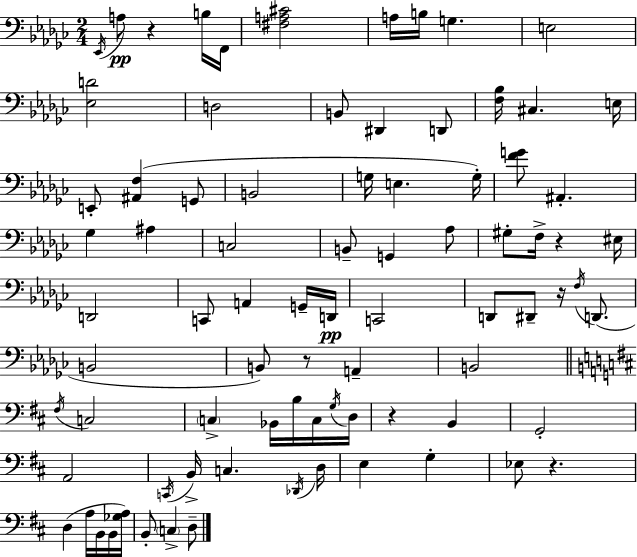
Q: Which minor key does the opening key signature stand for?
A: Eb minor